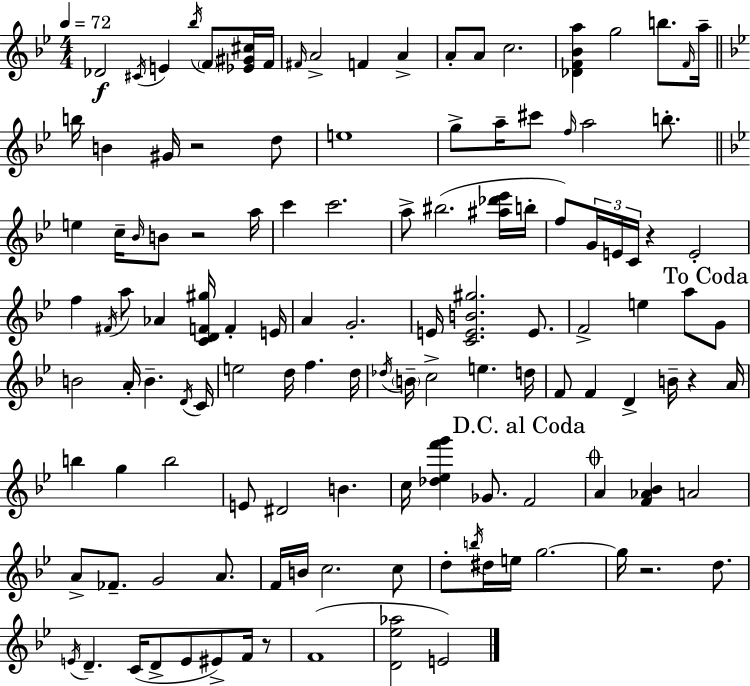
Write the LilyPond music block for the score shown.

{
  \clef treble
  \numericTimeSignature
  \time 4/4
  \key g \minor
  \tempo 4 = 72
  des'2\f \acciaccatura { cis'16 } e'4 \acciaccatura { bes''16 } \parenthesize f'8 <ees' gis' cis''>16 f'16 | \grace { fis'16 } a'2-> f'4 a'4-> | a'8-. a'8 c''2. | <des' f' bes' a''>4 g''2 b''8. \grace { f'16 } a''16-- | \break \bar "||" \break \key g \minor b''16 b'4 gis'16 r2 d''8 | e''1 | g''8-> a''16-- cis'''8 \grace { f''16 } a''2 b''8.-. | \bar "||" \break \key g \minor e''4 c''16-- \grace { bes'16 } b'8 r2 a''16 | c'''4 c'''2. | a''8-> bis''2.( <ais'' des''' ees'''>16 b''16-. | f''8) \tuplet 3/2 { g'16 e'16 c'16 } r4 e'2-. | \break f''4 \acciaccatura { fis'16 } a''8 aes'4 <c' d' f' gis''>16 f'4-. e'16 | a'4 g'2.-. | e'16 <c' e' b' gis''>2. e'8. | f'2-> e''4 a''8 g'8 | \break \once \override Score.RehearsalMark.break-visibility = #begin-of-line-invisible \once \override Score.RehearsalMark.self-alignment-X = #RIGHT \mark "To Coda" b'2 a'16-. b'4.-- \acciaccatura { d'16 } c'16 | e''2 d''16 f''4. d''16 | \acciaccatura { des''16 } \parenthesize b'16-- c''2-> e''4. d''16 | f'8 f'4 d'4-> b'16-- r4 a'16 | \break b''4 g''4 b''2 | e'8 dis'2 b'4. | c''16 <des'' ees'' f''' g'''>4 ges'8. f'2 | \once \override Score.RehearsalMark.break-visibility = #begin-of-line-invisible \once \override Score.RehearsalMark.self-alignment-X = #RIGHT \mark "D.C. al Coda" <>^\markup { \musicglyph "scripts.coda" } a'4 <f' aes' bes'>4 a'2 | \break a'8-> fes'8.-- g'2 a'8. | f'16 b'16 c''2. c''8 | d''8-. \acciaccatura { b''16 } dis''16 e''16 g''2.~ | g''16 r2. d''8. | \break \acciaccatura { e'16 } d'4.-- c'16( d'8-> e'8 eis'8->) f'16 r8 | f'1( | <d' ees'' aes''>2 e'2) | \bar "|."
}